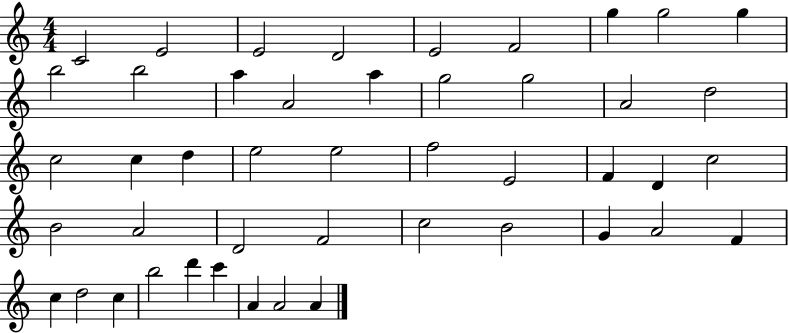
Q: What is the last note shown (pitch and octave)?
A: A4